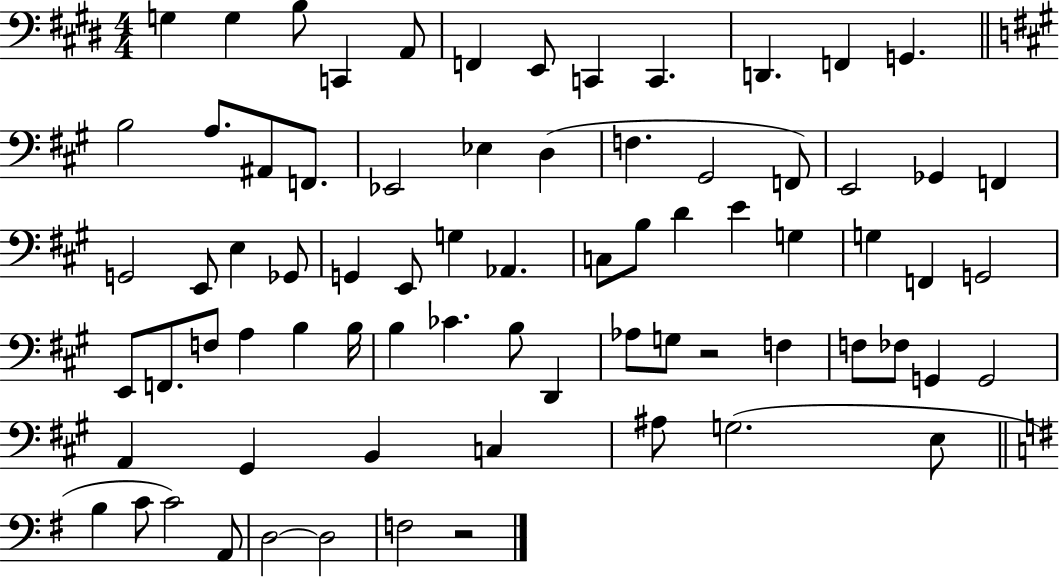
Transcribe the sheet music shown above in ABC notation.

X:1
T:
M:4/4
L:1/8
K:E clef=bass
=G,2 =G,2 B, =C,,2 A,, | =F,,2 E,, =C,,2 =C,,3 | =D,,3 =F,,2 =G,,3 ||
K:A clef=bass
B,4 A,3/2 ^A,, =F,,3/2 | _E,,4 _E,2 (D,2 | =F,3 G,,4 =F,,) | E,,4 _G,,2 =F,,2 |
=G,,4 E,, E,2 _G,, | =G,,2 E,, =G,2 _A,,3 | =C, B, D2 E2 =G,2 | =G,2 =F,,2 =G,,4 |
E,, =F,,3/2 =F, A,2 B,2 B,/2 | B,2 _C3 B, D,,2 | _A, =G, z4 =F,2 | =F, _F, =G,,2 =G,,4 |
A,,2 G,,2 B,,2 =C,2 | ^A, (=G,6 E, ||
K:Em clef=bass
B,2 C C4) A,, | D,4- D,4 | =F,4 z4 |]